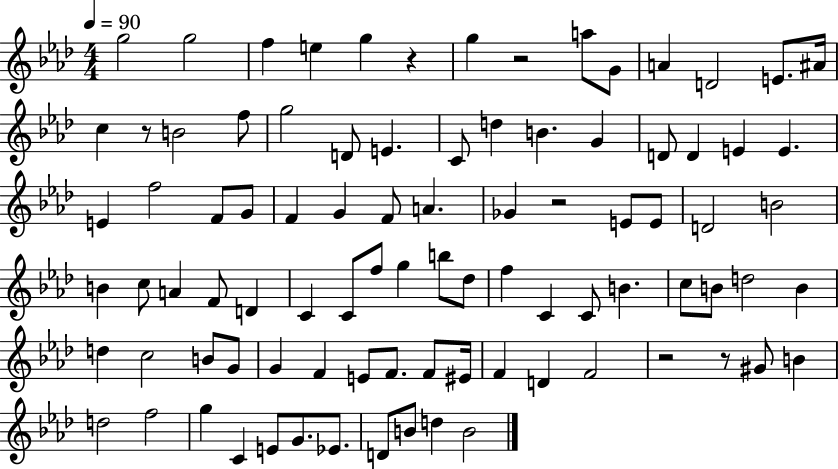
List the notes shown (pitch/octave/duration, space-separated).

G5/h G5/h F5/q E5/q G5/q R/q G5/q R/h A5/e G4/e A4/q D4/h E4/e. A#4/s C5/q R/e B4/h F5/e G5/h D4/e E4/q. C4/e D5/q B4/q. G4/q D4/e D4/q E4/q E4/q. E4/q F5/h F4/e G4/e F4/q G4/q F4/e A4/q. Gb4/q R/h E4/e E4/e D4/h B4/h B4/q C5/e A4/q F4/e D4/q C4/q C4/e F5/e G5/q B5/e Db5/e F5/q C4/q C4/e B4/q. C5/e B4/e D5/h B4/q D5/q C5/h B4/e G4/e G4/q F4/q E4/e F4/e. F4/e E#4/s F4/q D4/q F4/h R/h R/e G#4/e B4/q D5/h F5/h G5/q C4/q E4/e G4/e. Eb4/e. D4/e B4/e D5/q B4/h